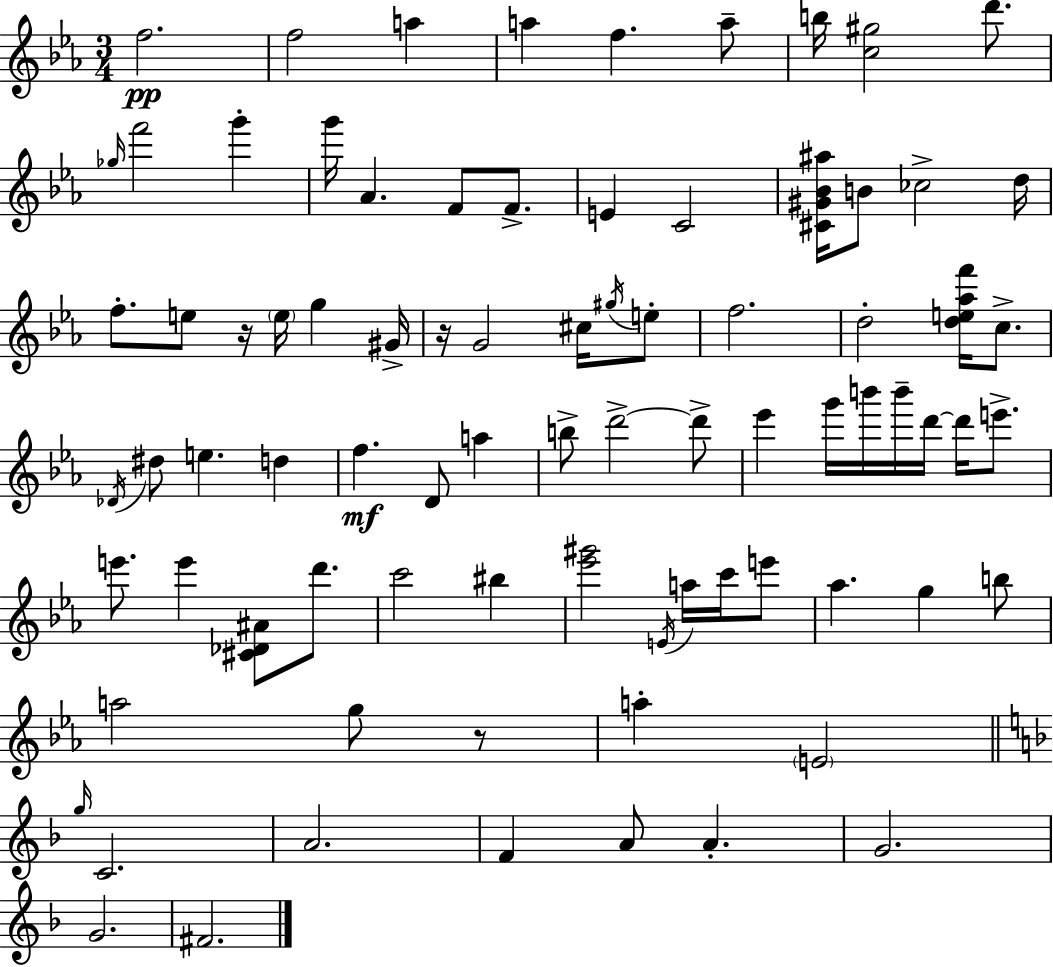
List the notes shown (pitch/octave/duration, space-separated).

F5/h. F5/h A5/q A5/q F5/q. A5/e B5/s [C5,G#5]/h D6/e. {Gb5/s} F6/h G6/q G6/s Ab4/q. F4/e F4/e. E4/q C4/h [C#4,G#4,Bb4,A#5]/s B4/e Cb5/h D5/s F5/e. E5/e R/s E5/s G5/q G#4/s R/s G4/h C#5/s {G#5/s} E5/e F5/h. D5/h [D5,E5,Ab5,F6]/s C5/e. {Db4/s} D#5/e E5/q. D5/q F5/q. D4/e A5/q B5/e D6/h D6/e Eb6/q G6/s B6/s B6/s D6/s D6/s E6/e. E6/e. E6/q [C#4,Db4,A#4]/e D6/e. C6/h B#5/q [Eb6,G#6]/h {E4/s} A5/s C6/s E6/e Ab5/q. G5/q B5/e A5/h G5/e R/e A5/q E4/h {G5/s} C4/h. A4/h. F4/q A4/e A4/q. G4/h. G4/h. F#4/h.